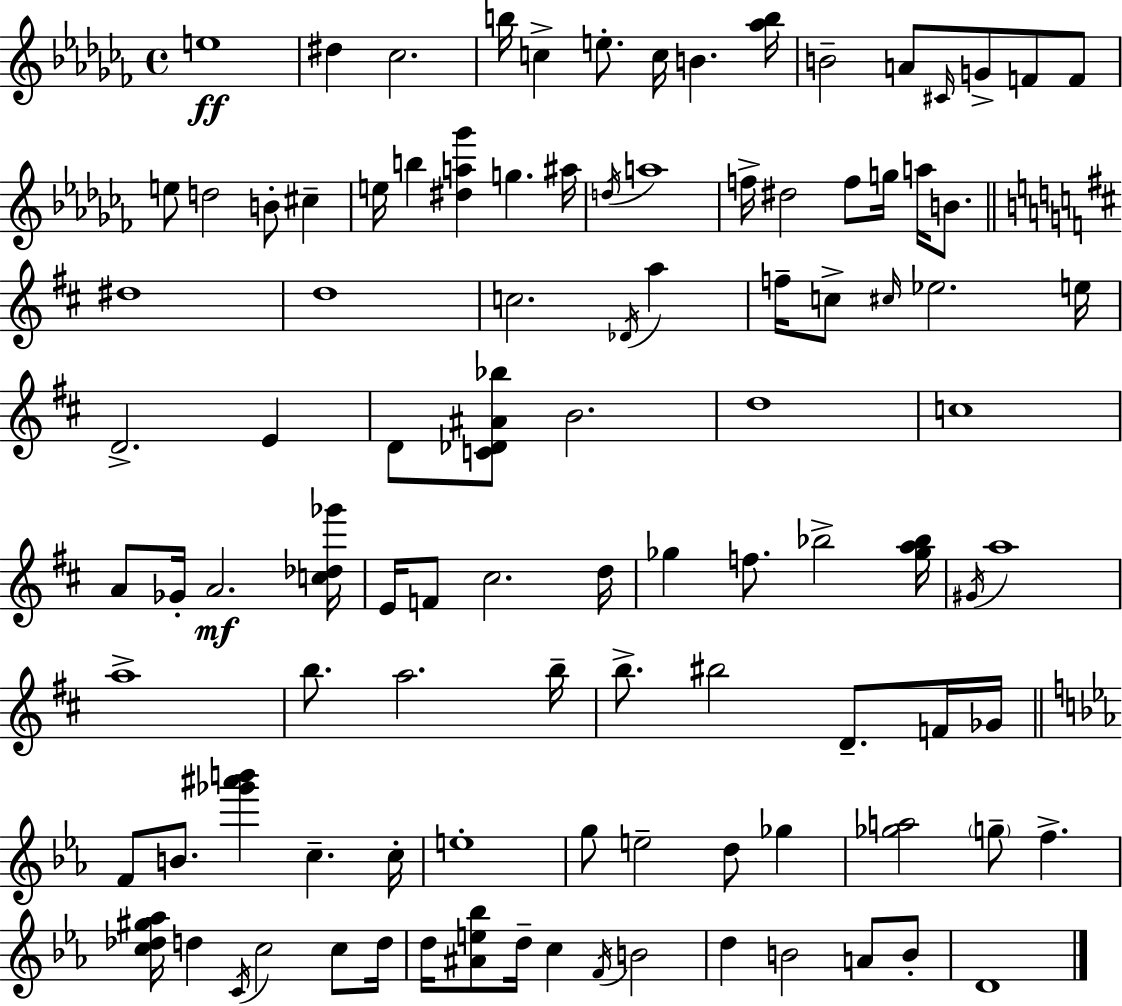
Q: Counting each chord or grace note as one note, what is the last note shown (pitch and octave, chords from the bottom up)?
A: D4